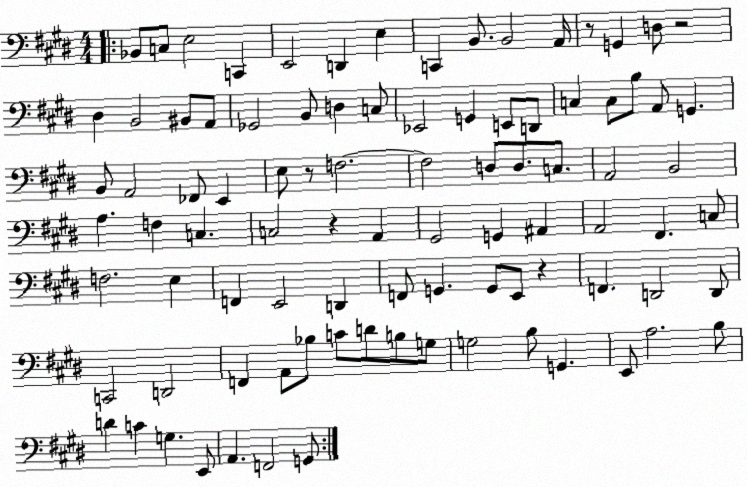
X:1
T:
M:4/4
L:1/8
K:E clef=bass
|: _B,, =C, E,4 =C,,2 | E,,4 =D,,2 E,2 | =C,,2 B,,3/2 B,,4 A,,/2 | z =G,,2 =D, z4 |
D,2 B,,4 ^B,, A,, | _G,,4 B,, =D,2 =C, | _E,,4 =G,,2 =E,, =D,, | =C,2 =C, B, A,, =G,,3 |
B,, A,,4 _F,, E,,2 | E, z =F,6- | =F,4 =D, =D,3/2 =C,3/2 | A,,4 B,,4 |
A,3 =F,2 =C,3 | =C,4 z2 A,,2 | G,,4 =G,,2 ^A,,2 | A,,4 F,,3 =C, |
=F,6 E,2 | =F,,2 E,,4 =D,,2 | =F,, =G,,3 =G,, E,, z2 | =F,,3 =D,,4 =D,, |
=C,,4 =D,,4 | =F,,2 A,, _B, =C =D =B, =G, | =G,4 B, =G,,3 | E,, A,6 B, |
=D2 =C2 =G,3 E,, | A,,3 =F,,4 =G,, :|